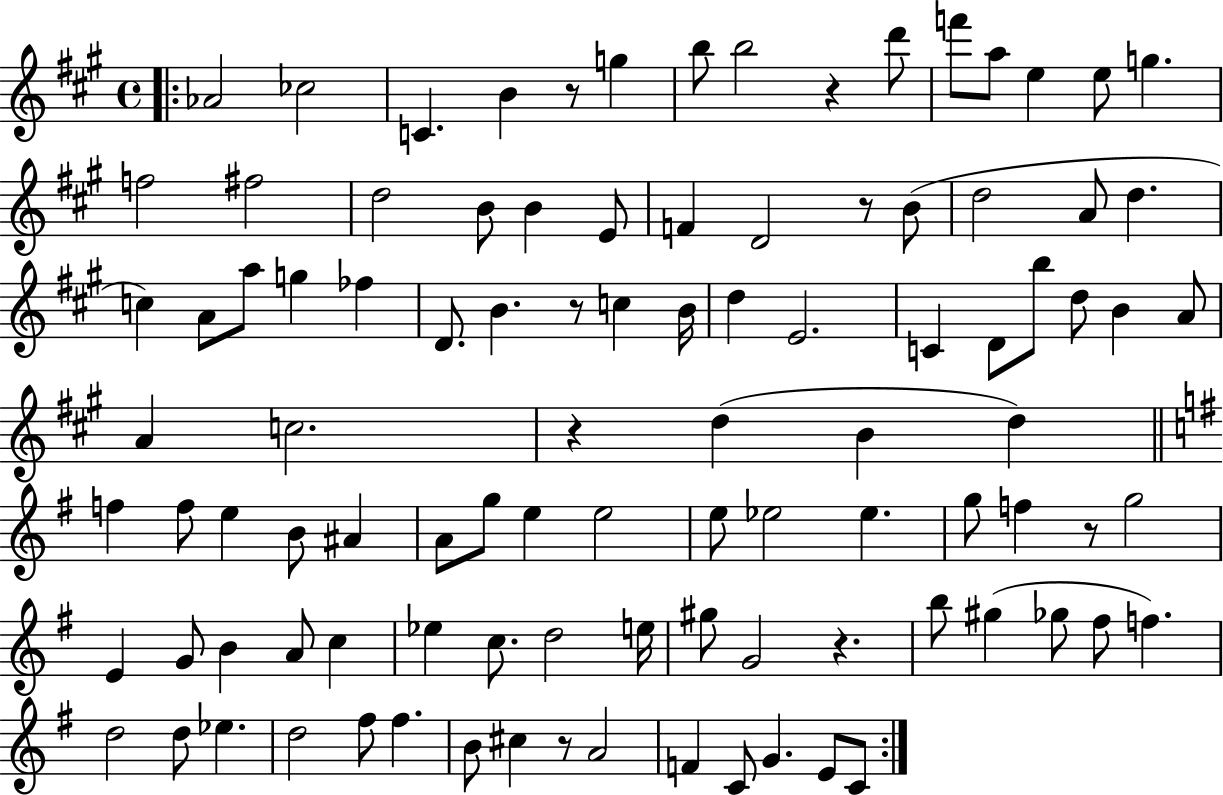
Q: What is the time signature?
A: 4/4